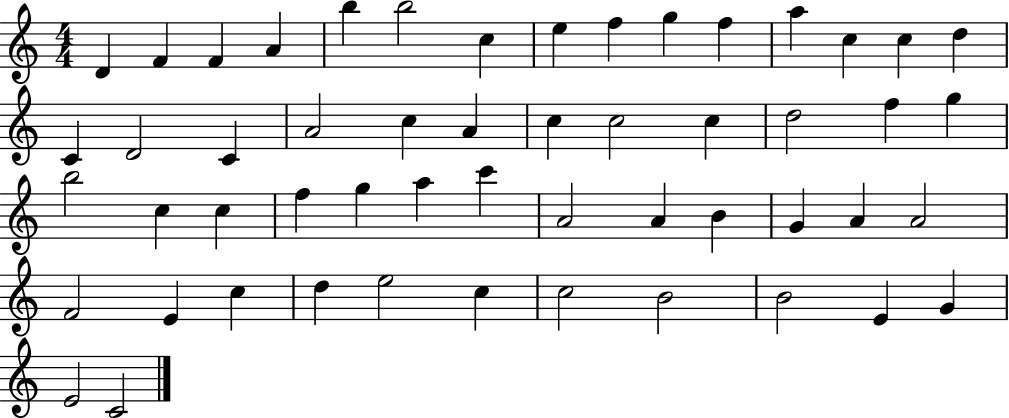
{
  \clef treble
  \numericTimeSignature
  \time 4/4
  \key c \major
  d'4 f'4 f'4 a'4 | b''4 b''2 c''4 | e''4 f''4 g''4 f''4 | a''4 c''4 c''4 d''4 | \break c'4 d'2 c'4 | a'2 c''4 a'4 | c''4 c''2 c''4 | d''2 f''4 g''4 | \break b''2 c''4 c''4 | f''4 g''4 a''4 c'''4 | a'2 a'4 b'4 | g'4 a'4 a'2 | \break f'2 e'4 c''4 | d''4 e''2 c''4 | c''2 b'2 | b'2 e'4 g'4 | \break e'2 c'2 | \bar "|."
}